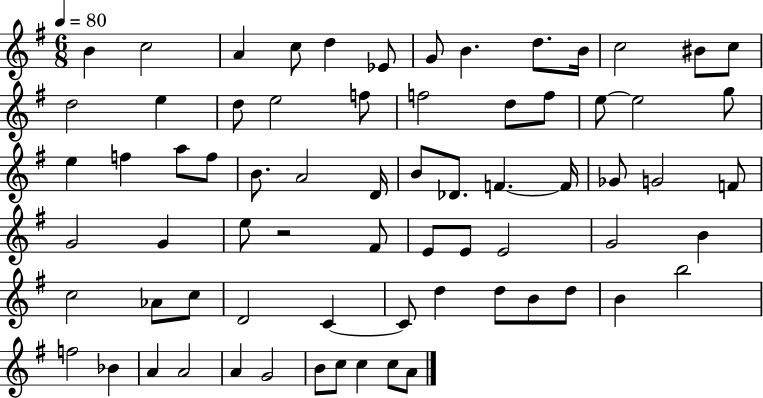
X:1
T:
M:6/8
L:1/8
Q:1/4=80
K:G
B2 c4 | A2 c d2 _E | G B3 d3/2 B/2 | c4 ^B c |
d4 e2 | d e4 =f | =f4 d =f | e- e4 g |
e2 =f2 a =f | B3/2 A4 D/2 | B _D3/2 =F3- =F/2 | _G =G4 =F |
G4 G2 | e z4 F | E E E4 | G4 B2 |
c4 _A c | D4 C2- | C d2 d B d | B2 b4 |
=f4 _B2 | A2 A4 | A2 G4 | B c c2 c A |]